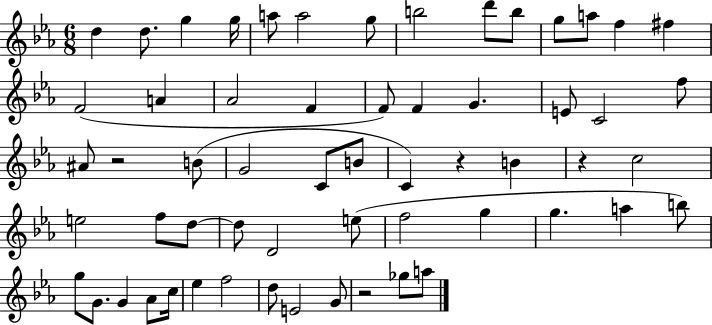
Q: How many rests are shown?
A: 4